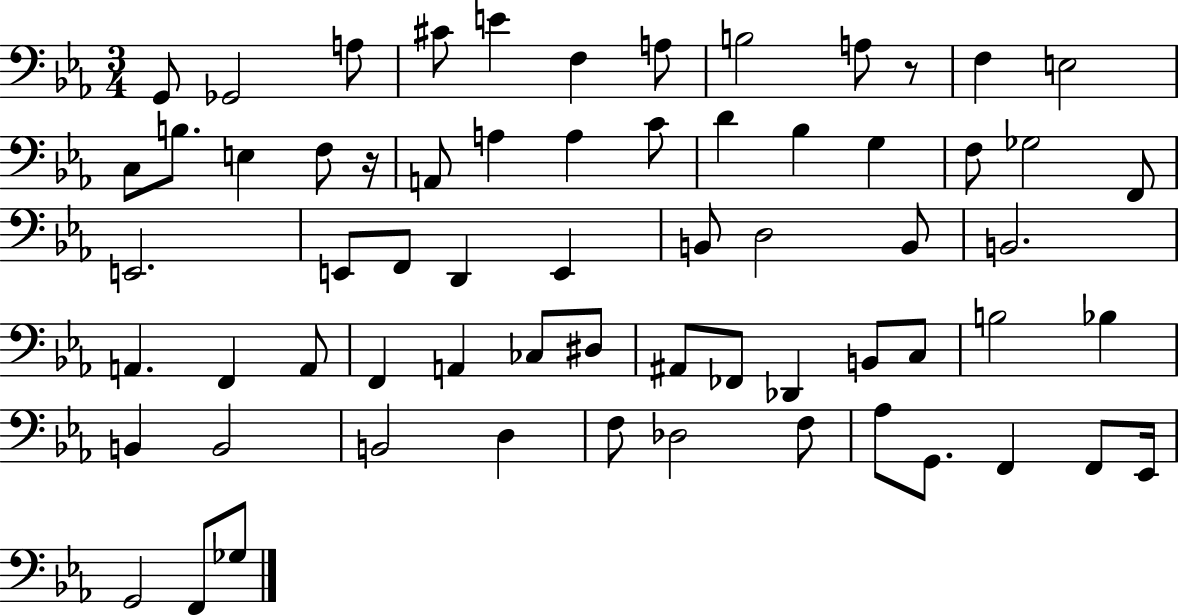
G2/e Gb2/h A3/e C#4/e E4/q F3/q A3/e B3/h A3/e R/e F3/q E3/h C3/e B3/e. E3/q F3/e R/s A2/e A3/q A3/q C4/e D4/q Bb3/q G3/q F3/e Gb3/h F2/e E2/h. E2/e F2/e D2/q E2/q B2/e D3/h B2/e B2/h. A2/q. F2/q A2/e F2/q A2/q Cb3/e D#3/e A#2/e Fb2/e Db2/q B2/e C3/e B3/h Bb3/q B2/q B2/h B2/h D3/q F3/e Db3/h F3/e Ab3/e G2/e. F2/q F2/e Eb2/s G2/h F2/e Gb3/e